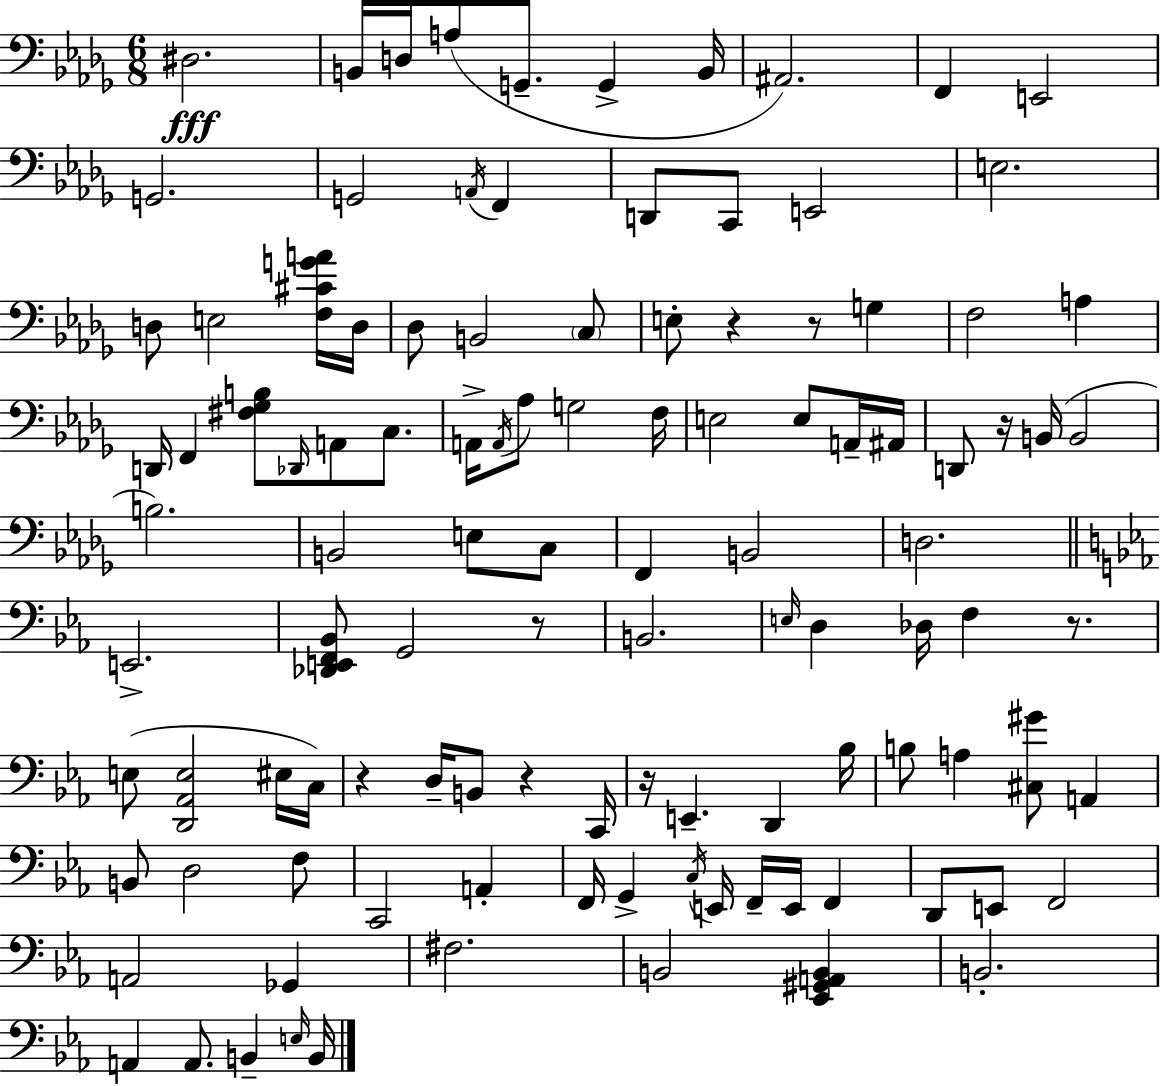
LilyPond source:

{
  \clef bass
  \numericTimeSignature
  \time 6/8
  \key bes \minor
  dis2.\fff | b,16 d16 a8( g,8.-- g,4-> b,16 | ais,2.) | f,4 e,2 | \break g,2. | g,2 \acciaccatura { a,16 } f,4 | d,8 c,8 e,2 | e2. | \break d8 e2 <f cis' g' a'>16 d16 | des8 b,2 \parenthesize c8 | e8-. r4 r8 g4 | f2 a4 | \break d,16 f,4 <fis ges b>8 \grace { des,16 } a,8 c8. | a,16-> \acciaccatura { a,16 } aes8 g2 f16 | e2 e8 a,16-- ais,16 | d,8 r16 b,16( b,2 | \break b2.) | b,2 e8 c8 | f,4 b,2 | d2. | \break \bar "||" \break \key ees \major e,2.-> | <des, e, f, bes,>8 g,2 r8 | b,2. | \grace { e16 } d4 des16 f4 r8. | \break e8( <d, aes, e>2 eis16 c16) | r4 d16-- b,8 r4 c,16 | r16 e,4.-- d,4 bes16 | b8 a4 <cis gis'>8 a,4 | \break b,8 d2 f8 | c,2 a,4-. | f,16 g,4-> \acciaccatura { c16 } e,16 f,16-- e,16 f,4 | d,8 e,8 f,2 | \break a,2 ges,4 | fis2. | b,2 <ees, gis, a, b,>4 | b,2.-. | \break a,4 a,8. b,4-- \grace { e16 } b,16 | \bar "|."
}